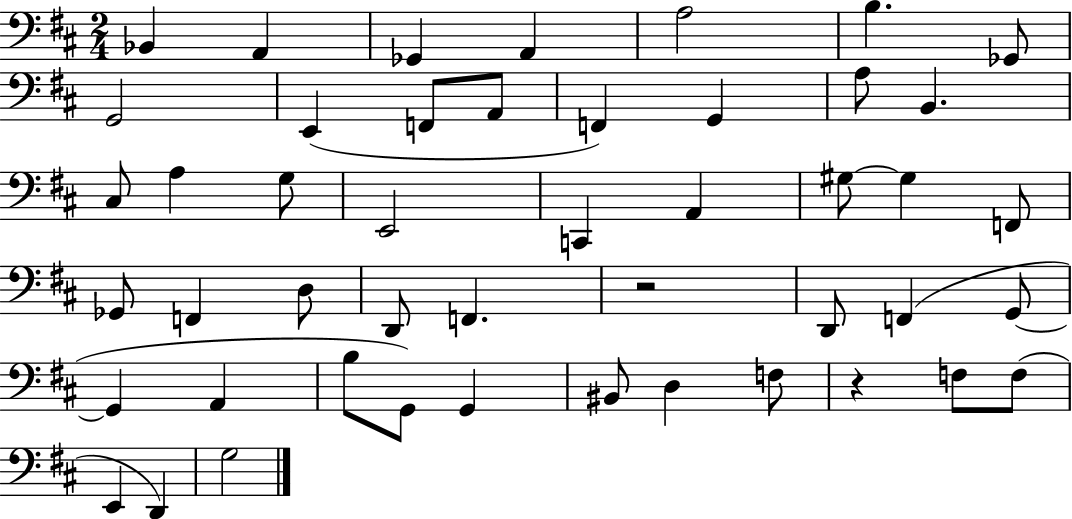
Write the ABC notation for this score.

X:1
T:
M:2/4
L:1/8
K:D clef=bass
_B,,2 A,,2 | _G,,2 A,,2 | A,4 | B,3 _G,, |
G,,4 | (E,,2 =F,, A,, | =F,,2) G,,2 | A, B,,3 |
C, A,2 G, | E,,4 | =C,,2 A,,2 | ^G,- ^G,2 =F,, |
_G,, =F,,2 D, | D,, =F,,3 | z4 | D,, (=F,,2 G,,- |
G,,2 A,,2 | B, G,,) G,,2 | ^B,, D,2 =F, | z2 =F, (=F, |
E,,2 D,,2) | G,4 |]